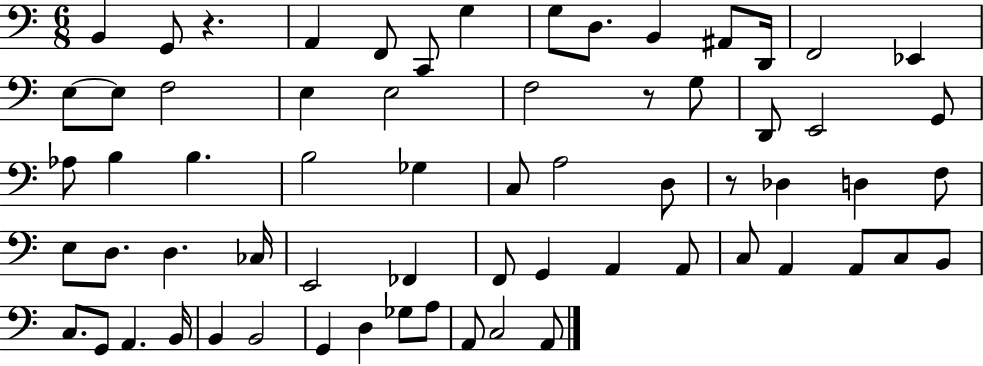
{
  \clef bass
  \numericTimeSignature
  \time 6/8
  \key c \major
  b,4 g,8 r4. | a,4 f,8 c,8 g4 | g8 d8. b,4 ais,8 d,16 | f,2 ees,4 | \break e8~ e8 f2 | e4 e2 | f2 r8 g8 | d,8 e,2 g,8 | \break aes8 b4 b4. | b2 ges4 | c8 a2 d8 | r8 des4 d4 f8 | \break e8 d8. d4. ces16 | e,2 fes,4 | f,8 g,4 a,4 a,8 | c8 a,4 a,8 c8 b,8 | \break c8. g,8 a,4. b,16 | b,4 b,2 | g,4 d4 ges8 a8 | a,8 c2 a,8 | \break \bar "|."
}